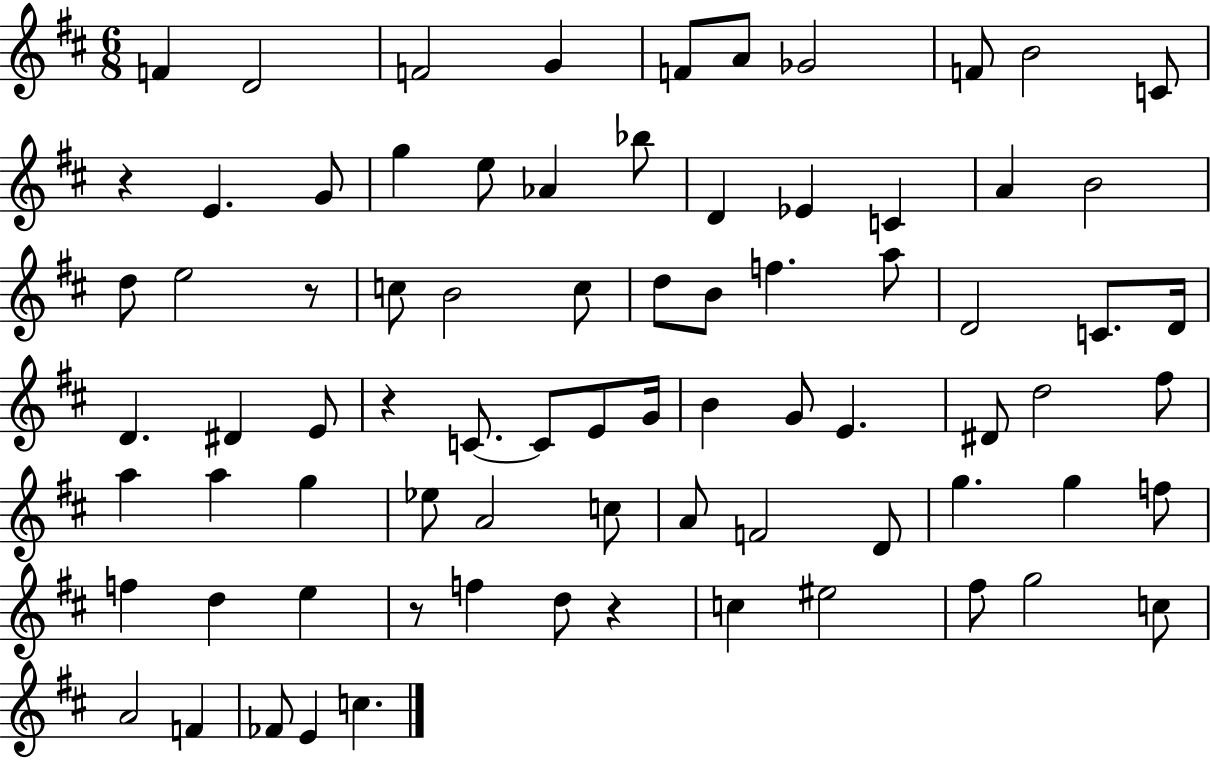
{
  \clef treble
  \numericTimeSignature
  \time 6/8
  \key d \major
  f'4 d'2 | f'2 g'4 | f'8 a'8 ges'2 | f'8 b'2 c'8 | \break r4 e'4. g'8 | g''4 e''8 aes'4 bes''8 | d'4 ees'4 c'4 | a'4 b'2 | \break d''8 e''2 r8 | c''8 b'2 c''8 | d''8 b'8 f''4. a''8 | d'2 c'8. d'16 | \break d'4. dis'4 e'8 | r4 c'8.~ c'8 e'8 g'16 | b'4 g'8 e'4. | dis'8 d''2 fis''8 | \break a''4 a''4 g''4 | ees''8 a'2 c''8 | a'8 f'2 d'8 | g''4. g''4 f''8 | \break f''4 d''4 e''4 | r8 f''4 d''8 r4 | c''4 eis''2 | fis''8 g''2 c''8 | \break a'2 f'4 | fes'8 e'4 c''4. | \bar "|."
}